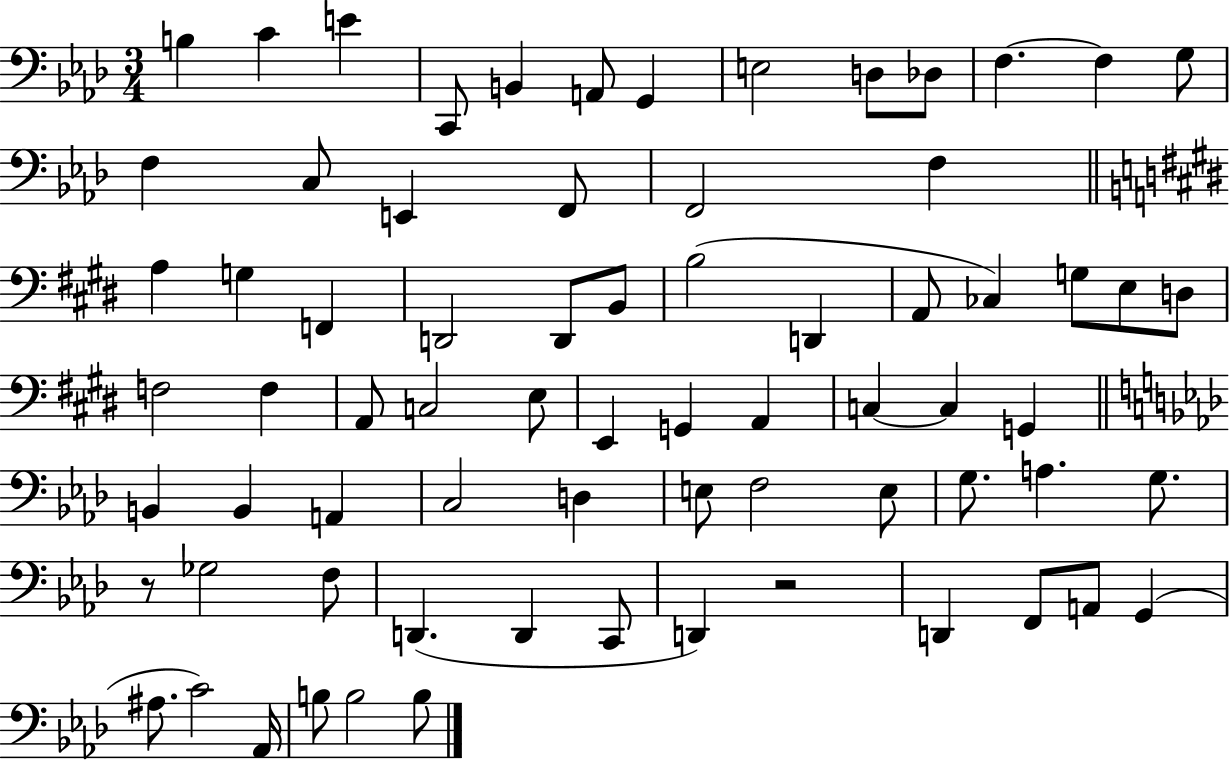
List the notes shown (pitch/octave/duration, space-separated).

B3/q C4/q E4/q C2/e B2/q A2/e G2/q E3/h D3/e Db3/e F3/q. F3/q G3/e F3/q C3/e E2/q F2/e F2/h F3/q A3/q G3/q F2/q D2/h D2/e B2/e B3/h D2/q A2/e Cb3/q G3/e E3/e D3/e F3/h F3/q A2/e C3/h E3/e E2/q G2/q A2/q C3/q C3/q G2/q B2/q B2/q A2/q C3/h D3/q E3/e F3/h E3/e G3/e. A3/q. G3/e. R/e Gb3/h F3/e D2/q. D2/q C2/e D2/q R/h D2/q F2/e A2/e G2/q A#3/e. C4/h Ab2/s B3/e B3/h B3/e